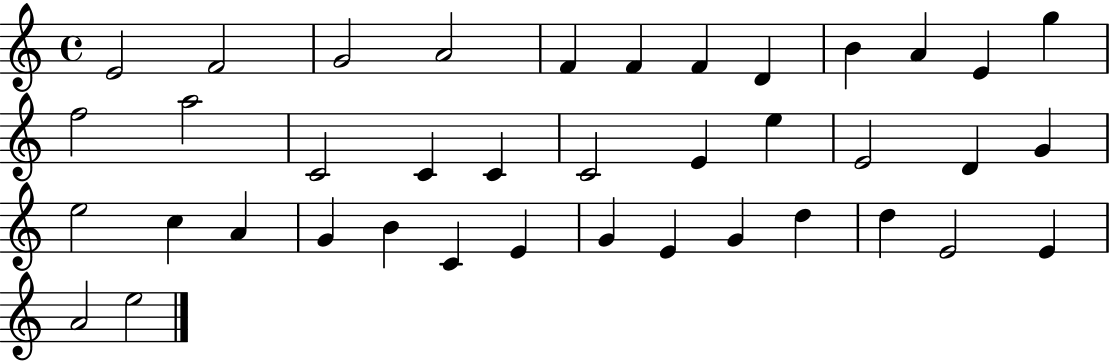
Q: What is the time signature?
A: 4/4